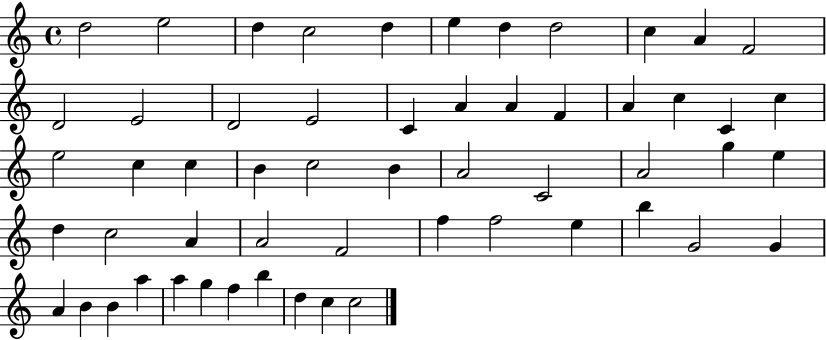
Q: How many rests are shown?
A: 0